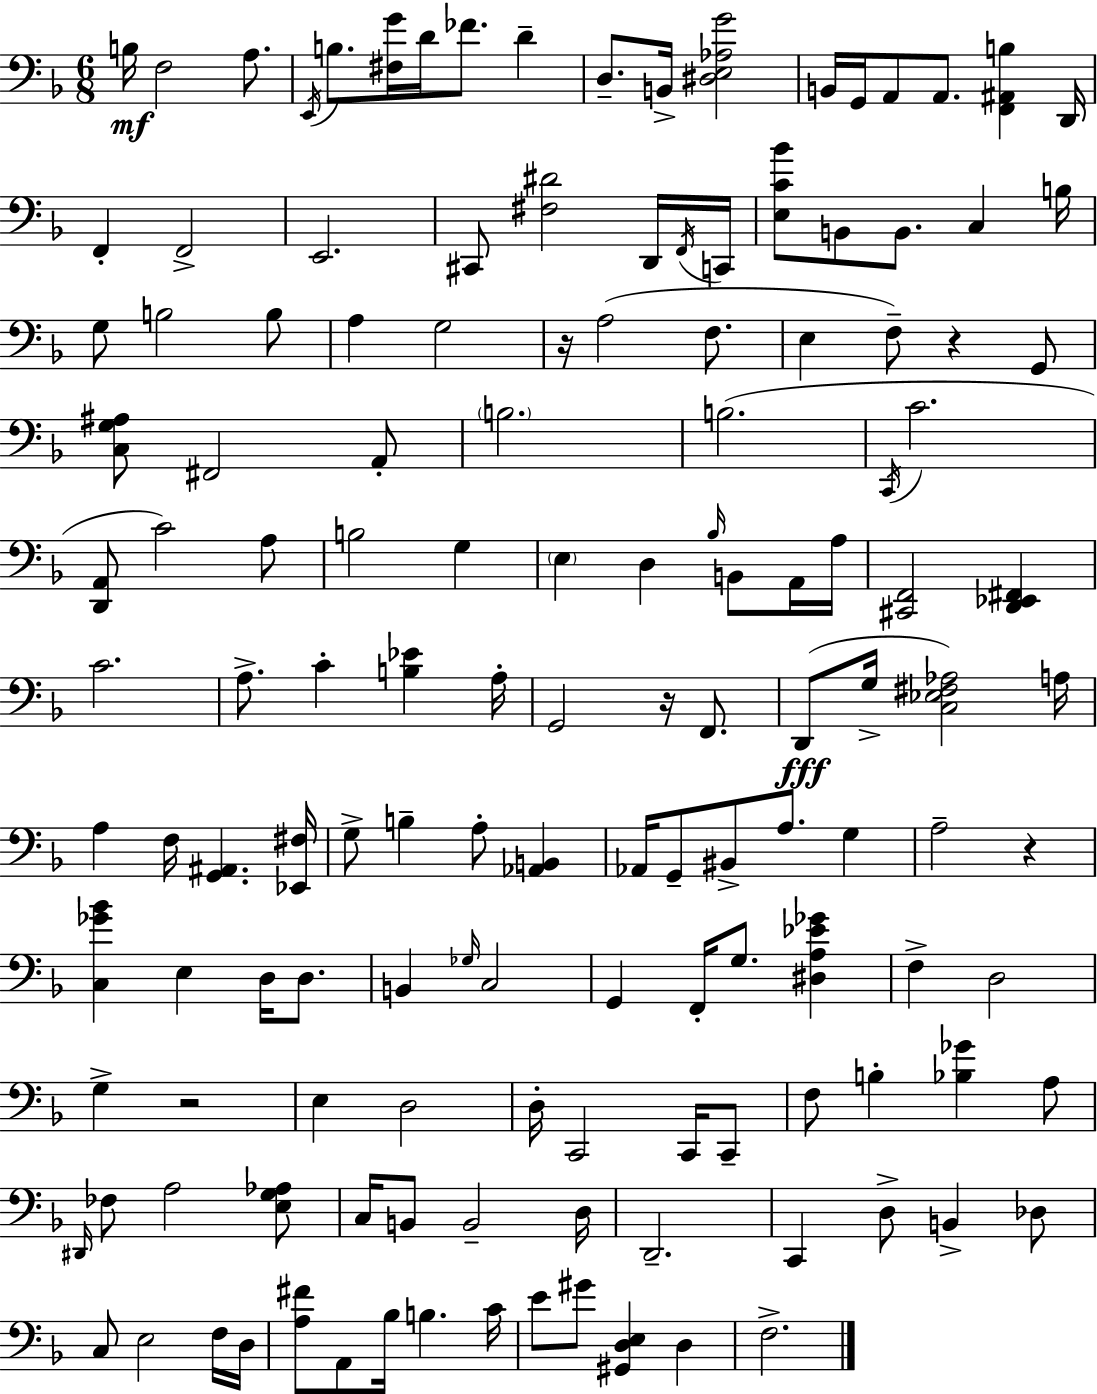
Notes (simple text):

B3/s F3/h A3/e. {E2/s} B3/e. [F#3,G4]/s D4/s Fb4/e. D4/q D3/e. B2/s [D#3,E3,Ab3,G4]/h B2/s G2/s A2/e A2/e. [F2,A#2,B3]/q D2/s F2/q F2/h E2/h. C#2/e [F#3,D#4]/h D2/s {F2/s} C2/s [E3,C4,Bb4]/e B2/e B2/e. C3/q B3/s G3/e B3/h B3/e A3/q G3/h R/s A3/h F3/e. E3/q F3/e R/q G2/e [C3,G3,A#3]/e F#2/h A2/e B3/h. B3/h. {C2/s} C4/h. [D2,A2]/e C4/h A3/e B3/h G3/q E3/q D3/q {Bb3/s} B2/e A2/s A3/s [C#2,F2]/h [D2,Eb2,F#2]/q C4/h. A3/e. C4/q [B3,Eb4]/q A3/s G2/h R/s F2/e. D2/e G3/s [C3,Eb3,F#3,Ab3]/h A3/s A3/q F3/s [G2,A#2]/q. [Eb2,F#3]/s G3/e B3/q A3/e [Ab2,B2]/q Ab2/s G2/e B#2/e A3/e. G3/q A3/h R/q [C3,Gb4,Bb4]/q E3/q D3/s D3/e. B2/q {Gb3/s} C3/h G2/q F2/s G3/e. [D#3,A3,Eb4,Gb4]/q F3/q D3/h G3/q R/h E3/q D3/h D3/s C2/h C2/s C2/e F3/e B3/q [Bb3,Gb4]/q A3/e {D#2/s} Fb3/e A3/h [E3,G3,Ab3]/e C3/s B2/e B2/h D3/s D2/h. C2/q D3/e B2/q Db3/e C3/e E3/h F3/s D3/s [A3,F#4]/e A2/e Bb3/s B3/q. C4/s E4/e G#4/e [G#2,D3,E3]/q D3/q F3/h.